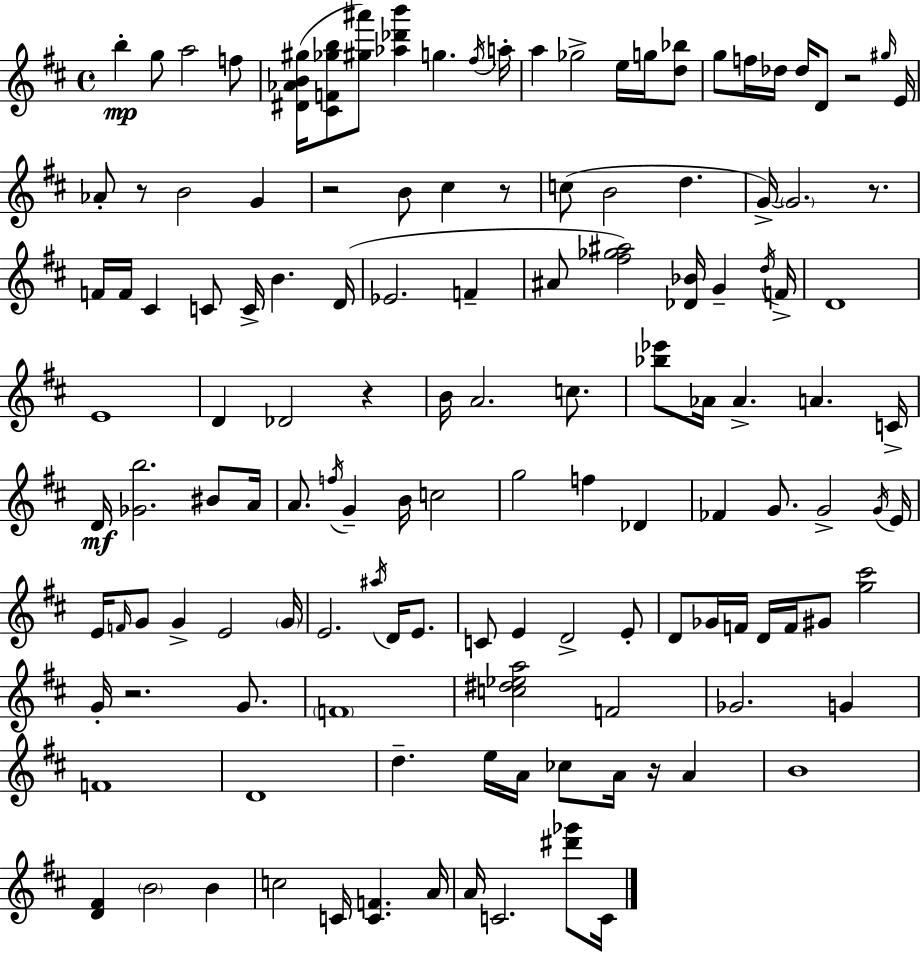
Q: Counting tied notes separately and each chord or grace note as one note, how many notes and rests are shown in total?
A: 133